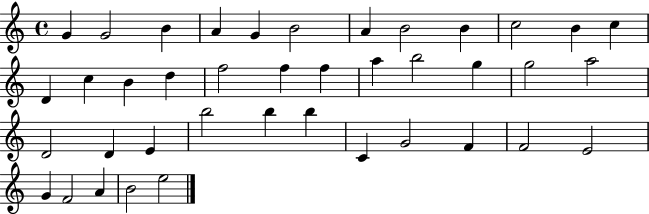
{
  \clef treble
  \time 4/4
  \defaultTimeSignature
  \key c \major
  g'4 g'2 b'4 | a'4 g'4 b'2 | a'4 b'2 b'4 | c''2 b'4 c''4 | \break d'4 c''4 b'4 d''4 | f''2 f''4 f''4 | a''4 b''2 g''4 | g''2 a''2 | \break d'2 d'4 e'4 | b''2 b''4 b''4 | c'4 g'2 f'4 | f'2 e'2 | \break g'4 f'2 a'4 | b'2 e''2 | \bar "|."
}